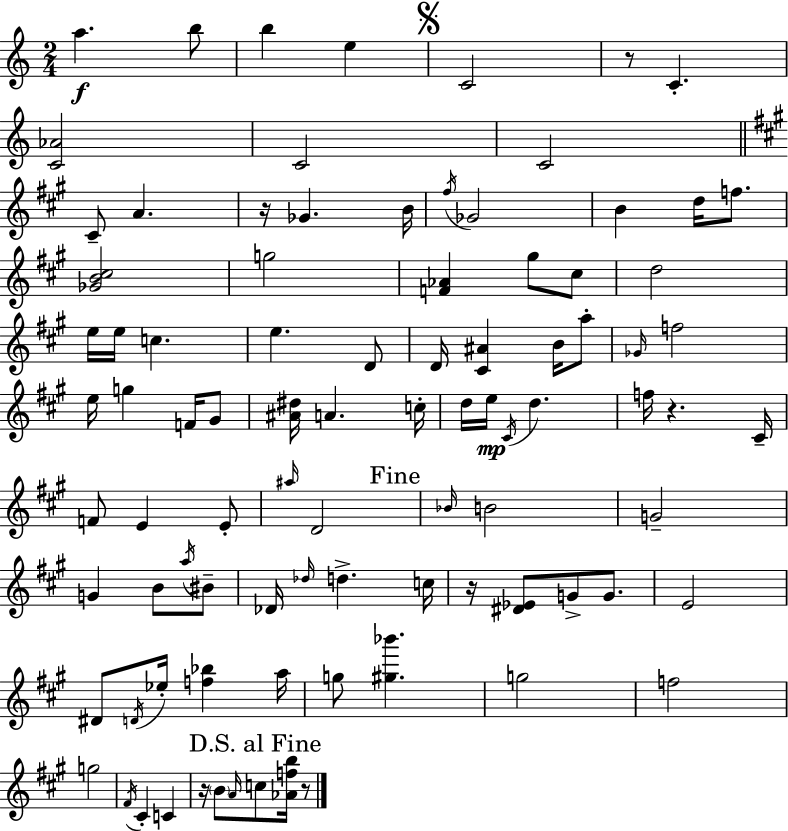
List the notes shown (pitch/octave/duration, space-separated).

A5/q. B5/e B5/q E5/q C4/h R/e C4/q. [C4,Ab4]/h C4/h C4/h C#4/e A4/q. R/s Gb4/q. B4/s {F#5/s} Gb4/h B4/q D5/s F5/e. [Gb4,B4,C#5]/h G5/h [F4,Ab4]/q G#5/e C#5/e D5/h E5/s E5/s C5/q. E5/q. D4/e D4/s [C#4,A#4]/q B4/s A5/e {Gb4/s} F5/h E5/s G5/q F4/s G#4/e [A#4,D#5]/s A4/q. C5/s D5/s E5/s {C#4/s} D5/q. F5/s R/q. C#4/s F4/e E4/q E4/e {A#5/s} D4/h {Bb4/s} B4/h G4/h G4/q B4/e {A5/s} B#4/e Db4/s {Db5/s} D5/q. C5/s R/s [D#4,Eb4]/e G4/e G4/e. E4/h D#4/e {D4/s} Eb5/s [F5,Bb5]/q A5/s G5/e [G#5,Bb6]/q. G5/h F5/h G5/h {F#4/s} C#4/q C4/q R/s B4/e {A4/s} C5/e [Ab4,F5,B5]/s R/e